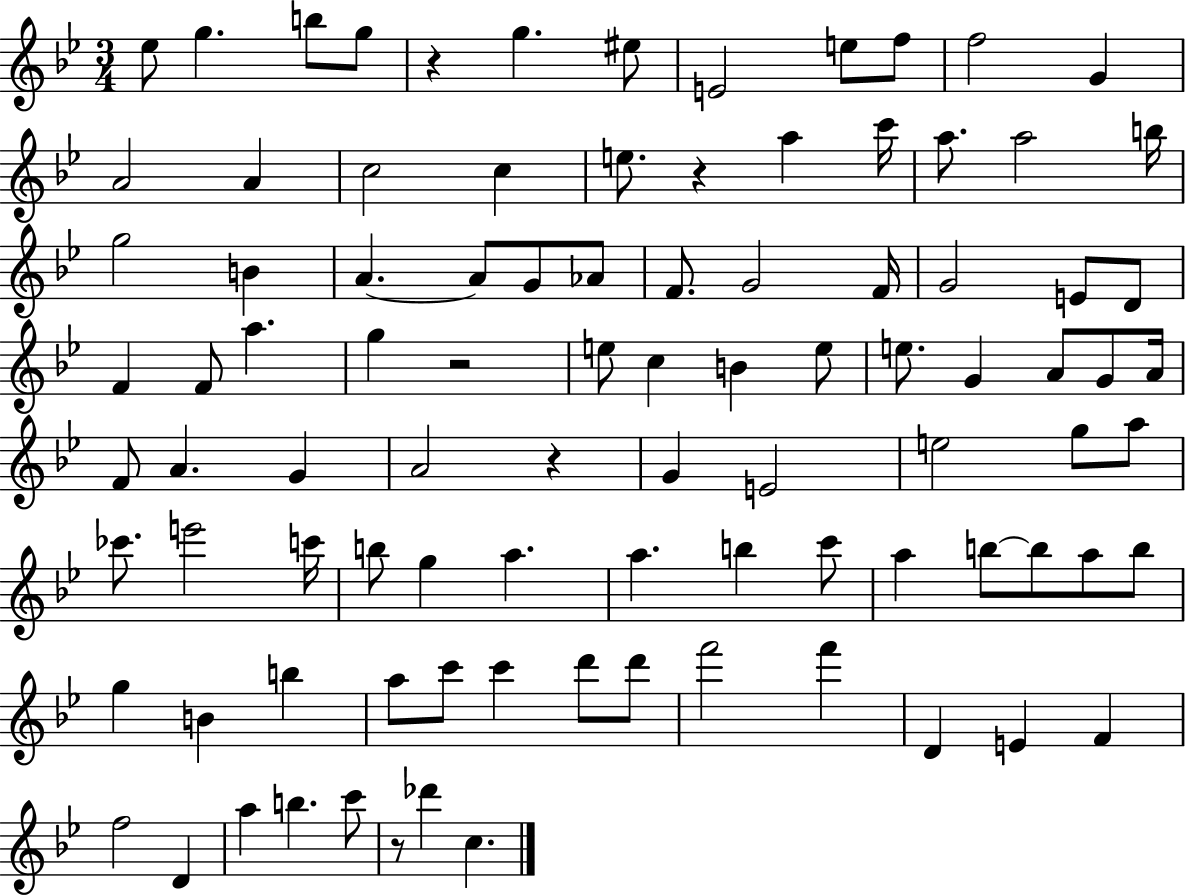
Eb5/e G5/q. B5/e G5/e R/q G5/q. E#5/e E4/h E5/e F5/e F5/h G4/q A4/h A4/q C5/h C5/q E5/e. R/q A5/q C6/s A5/e. A5/h B5/s G5/h B4/q A4/q. A4/e G4/e Ab4/e F4/e. G4/h F4/s G4/h E4/e D4/e F4/q F4/e A5/q. G5/q R/h E5/e C5/q B4/q E5/e E5/e. G4/q A4/e G4/e A4/s F4/e A4/q. G4/q A4/h R/q G4/q E4/h E5/h G5/e A5/e Cb6/e. E6/h C6/s B5/e G5/q A5/q. A5/q. B5/q C6/e A5/q B5/e B5/e A5/e B5/e G5/q B4/q B5/q A5/e C6/e C6/q D6/e D6/e F6/h F6/q D4/q E4/q F4/q F5/h D4/q A5/q B5/q. C6/e R/e Db6/q C5/q.